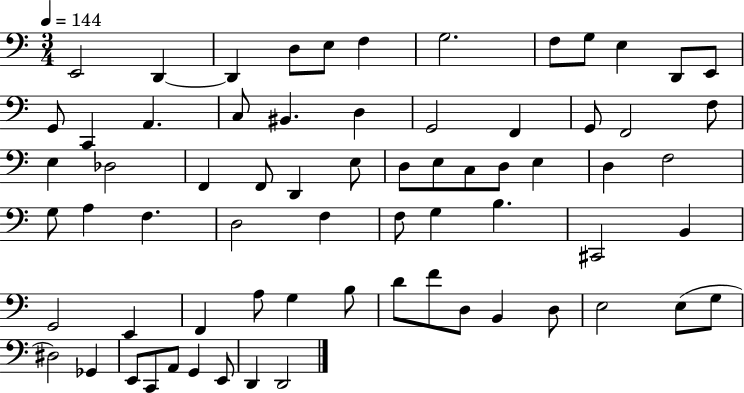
{
  \clef bass
  \numericTimeSignature
  \time 3/4
  \key c \major
  \tempo 4 = 144
  e,2 d,4~ | d,4 d8 e8 f4 | g2. | f8 g8 e4 d,8 e,8 | \break g,8 c,4 a,4. | c8 bis,4. d4 | g,2 f,4 | g,8 f,2 f8 | \break e4 des2 | f,4 f,8 d,4 e8 | d8 e8 c8 d8 e4 | d4 f2 | \break g8 a4 f4. | d2 f4 | f8 g4 b4. | cis,2 b,4 | \break g,2 e,4 | f,4 a8 g4 b8 | d'8 f'8 d8 b,4 d8 | e2 e8( g8 | \break dis2) ges,4 | e,8 c,8 a,8 g,4 e,8 | d,4 d,2 | \bar "|."
}